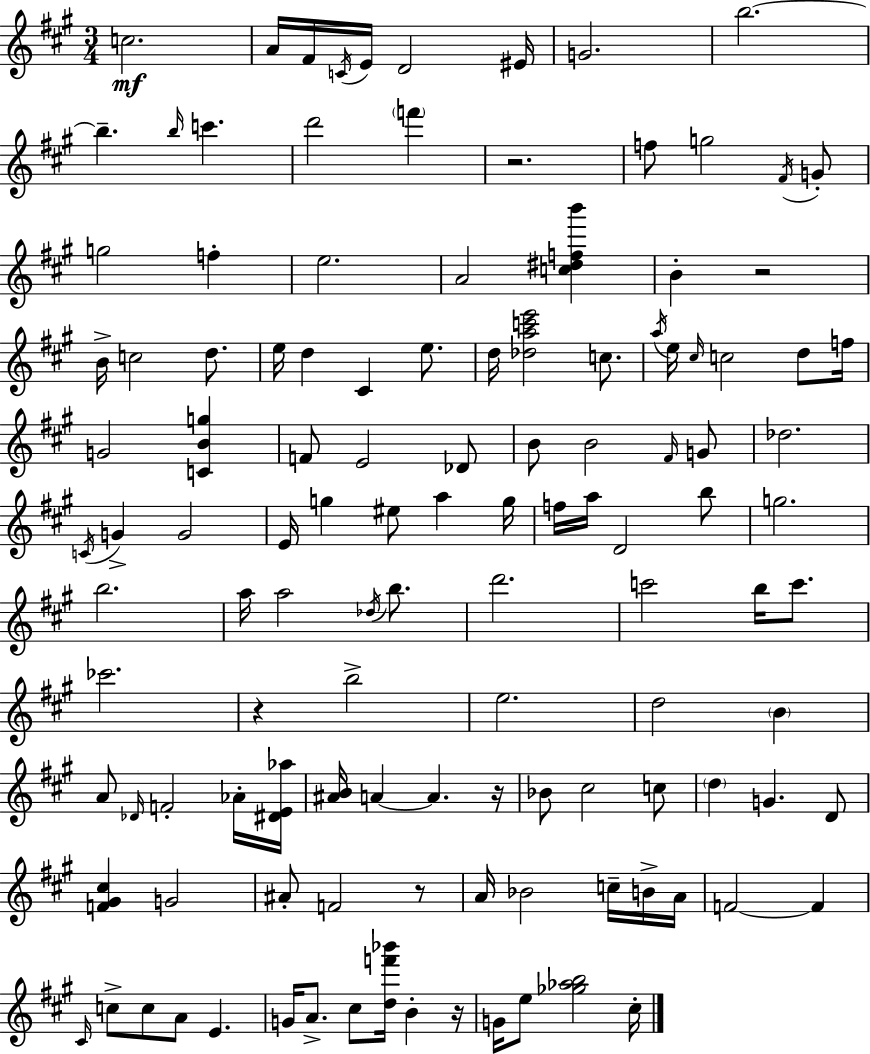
{
  \clef treble
  \numericTimeSignature
  \time 3/4
  \key a \major
  c''2.\mf | a'16 fis'16 \acciaccatura { c'16 } e'16 d'2 eis'16 | g'2. | b''2.~ | \break b''4.-- \grace { b''16 } c'''4. | d'''2 \parenthesize f'''4 | r2. | f''8 g''2 \acciaccatura { fis'16 } g'8-. | \break g''2 f''4-. | e''2. | a'2 <c'' dis'' f'' b'''>4 | b'4-. r2 | \break b'16-> c''2 d''8. | e''16 d''4 cis'4 e''8. | d''16 <des'' a'' c''' e'''>2 c''8. | \acciaccatura { a''16 } e''16 \grace { cis''16 } c''2 d''8 f''16 | \break g'2 <c' b' g''>4 | f'8 e'2 des'8 | b'8 b'2 \grace { fis'16 } g'8 | des''2. | \break \acciaccatura { c'16 } g'4-> g'2 | e'16 g''4 eis''8 a''4 g''16 | f''16 a''16 d'2 b''8 | g''2. | \break b''2. | a''16 a''2 \acciaccatura { des''16 } b''8. | d'''2. | c'''2 b''16 c'''8. | \break ces'''2. | r4 b''2-> | e''2. | d''2 \parenthesize b'4 | \break a'8 \grace { des'16 } f'2-. aes'16-. <dis' e' aes''>16 | <ais' b'>16 a'4~ a'4. r16 | bes'8 cis''2 c''8 | \parenthesize d''4 g'4. d'8 | \break <f' gis' cis''>4 g'2 | ais'8-. f'2 r8 | a'16 bes'2 c''16-- b'16-> a'16 | f'2~ f'4 | \break \grace { cis'16 } c''8-> c''8 a'8 e'4. | g'16 a'8.-> cis''8 <d'' f''' bes'''>16 b'4-. r16 | g'16 e''8 <ges'' aes'' b''>2 cis''16-. | \bar "|."
}